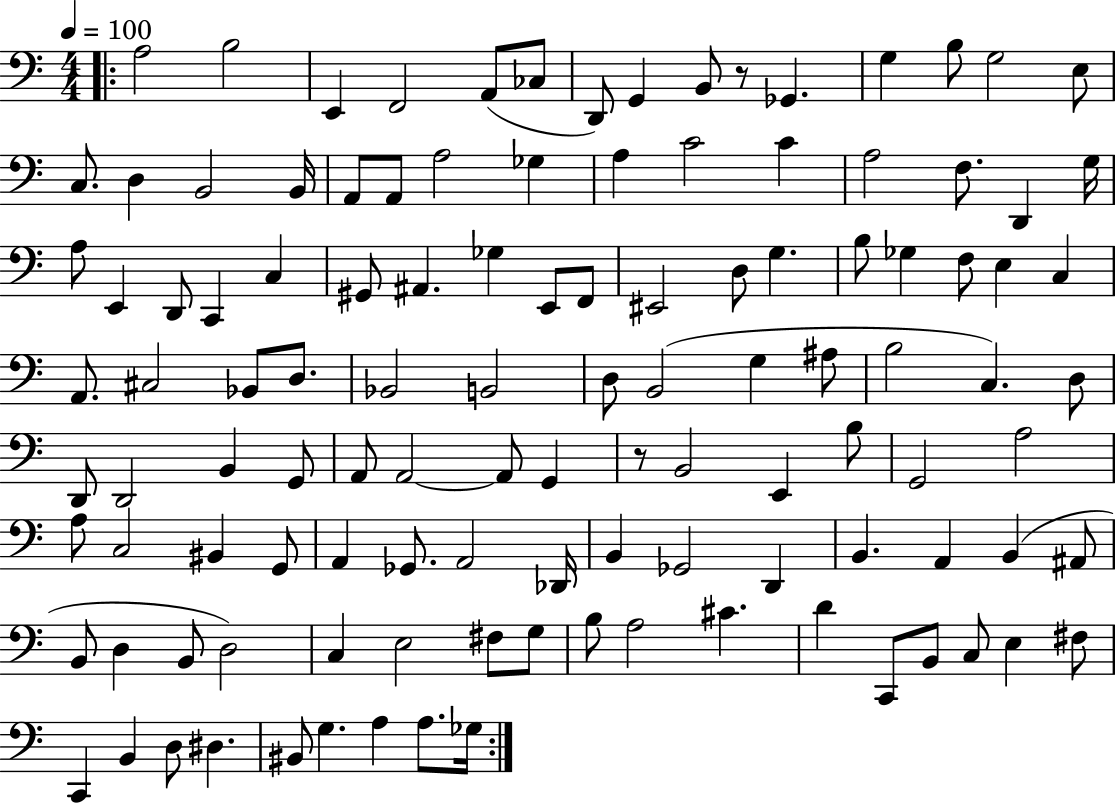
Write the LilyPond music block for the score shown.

{
  \clef bass
  \numericTimeSignature
  \time 4/4
  \key c \major
  \tempo 4 = 100
  \repeat volta 2 { \bar ".|:" a2 b2 | e,4 f,2 a,8( ces8 | d,8) g,4 b,8 r8 ges,4. | g4 b8 g2 e8 | \break c8. d4 b,2 b,16 | a,8 a,8 a2 ges4 | a4 c'2 c'4 | a2 f8. d,4 g16 | \break a8 e,4 d,8 c,4 c4 | gis,8 ais,4. ges4 e,8 f,8 | eis,2 d8 g4. | b8 ges4 f8 e4 c4 | \break a,8. cis2 bes,8 d8. | bes,2 b,2 | d8 b,2( g4 ais8 | b2 c4.) d8 | \break d,8 d,2 b,4 g,8 | a,8 a,2~ a,8 g,4 | r8 b,2 e,4 b8 | g,2 a2 | \break a8 c2 bis,4 g,8 | a,4 ges,8. a,2 des,16 | b,4 ges,2 d,4 | b,4. a,4 b,4( ais,8 | \break b,8 d4 b,8 d2) | c4 e2 fis8 g8 | b8 a2 cis'4. | d'4 c,8 b,8 c8 e4 fis8 | \break c,4 b,4 d8 dis4. | bis,8 g4. a4 a8. ges16 | }
}